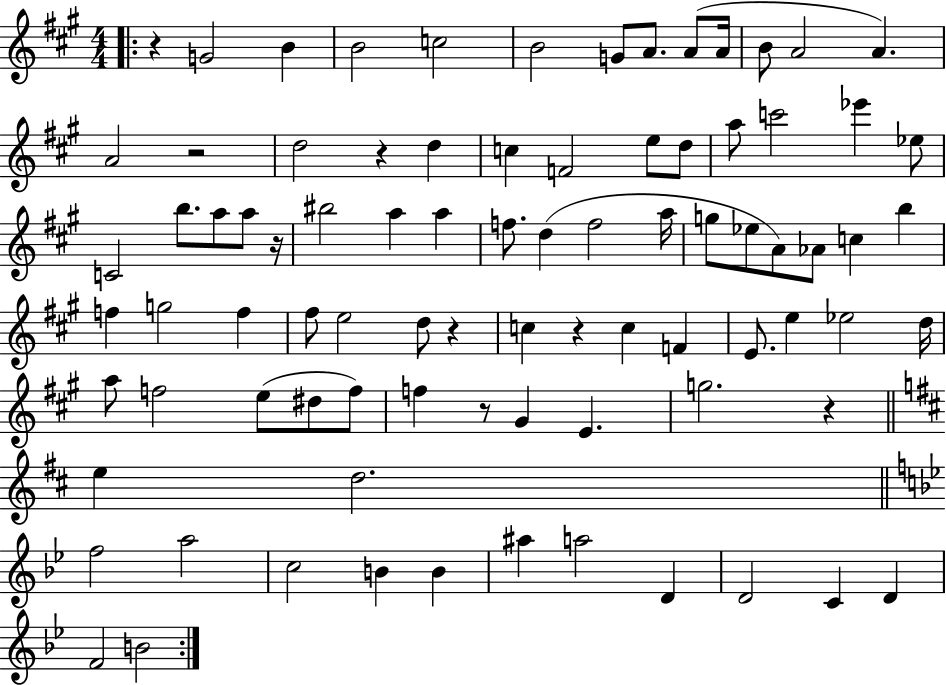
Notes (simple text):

R/q G4/h B4/q B4/h C5/h B4/h G4/e A4/e. A4/e A4/s B4/e A4/h A4/q. A4/h R/h D5/h R/q D5/q C5/q F4/h E5/e D5/e A5/e C6/h Eb6/q Eb5/e C4/h B5/e. A5/e A5/e R/s B#5/h A5/q A5/q F5/e. D5/q F5/h A5/s G5/e Eb5/e A4/e Ab4/e C5/q B5/q F5/q G5/h F5/q F#5/e E5/h D5/e R/q C5/q R/q C5/q F4/q E4/e. E5/q Eb5/h D5/s A5/e F5/h E5/e D#5/e F5/e F5/q R/e G#4/q E4/q. G5/h. R/q E5/q D5/h. F5/h A5/h C5/h B4/q B4/q A#5/q A5/h D4/q D4/h C4/q D4/q F4/h B4/h